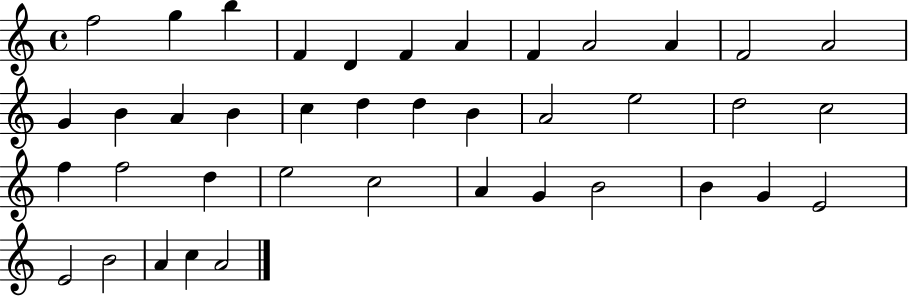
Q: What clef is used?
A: treble